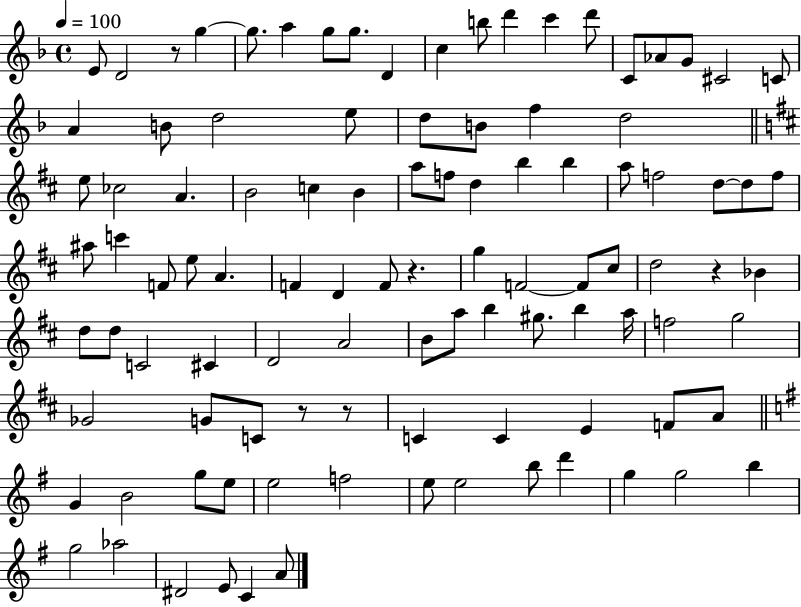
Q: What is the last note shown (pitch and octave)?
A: A4